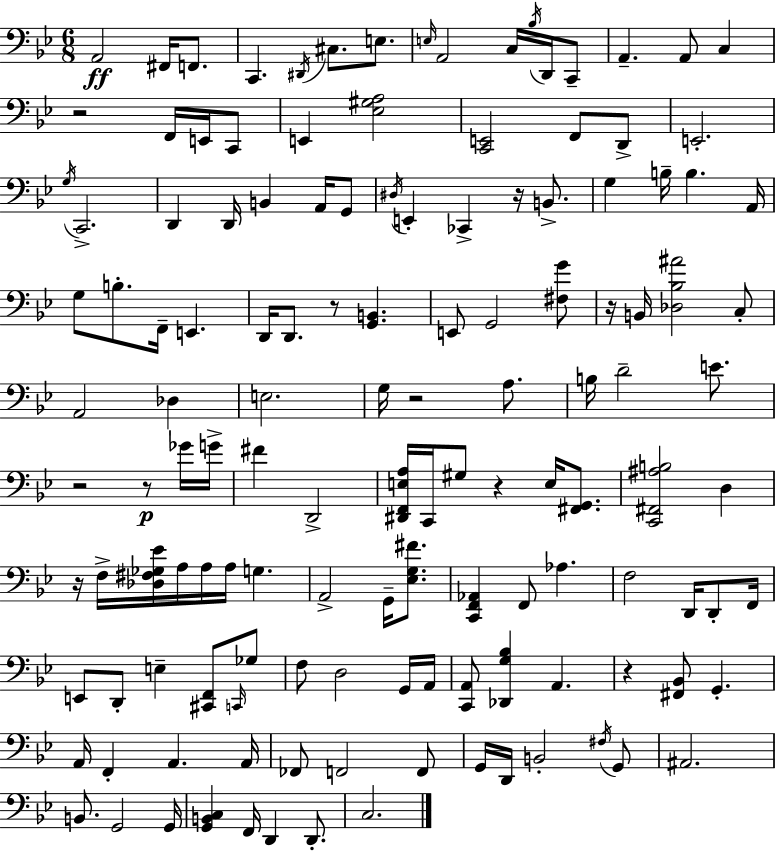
{
  \clef bass
  \numericTimeSignature
  \time 6/8
  \key g \minor
  a,2\ff fis,16 f,8. | c,4. \acciaccatura { dis,16 } cis8. e8. | \grace { e16 } a,2 c16 \acciaccatura { bes16 } d,16 c,8-- | a,4.-- a,8 c4 | \break r2 f,16 e,16 c,8 | e,4 <ees gis a>2 | <c, e,>2 f,8 d,8-> | e,2.-. | \break \acciaccatura { g16 } c,2.-> | d,4 d,16 b,4 a,16 g,8 | \acciaccatura { dis16 } e,4-. ces,4-> r16 b,8.-> | g4 b16-- b4. a,16 | \break g8 b8.-. f,16-- e,4. | d,16 d,8. r8 <g, b,>4. | e,8 g,2 <fis g'>8 | r16 b,16 <des bes ais'>2 c8-. | \break a,2 des4 | e2. | g16 r2 a8. | b16 d'2-- e'8. | \break r2 r8\p ges'16 g'16-> | fis'4 d,2-> | <dis, f, e a>16 c,16 gis8 r4 e16 <fis, g,>8. | <c, fis, ais b>2 d4 | \break r16 f16-> <des fis ges ees'>16 a16 a16 a16 g4. | a,2-> g,16-- <ees g fis'>8. | <c, f, aes,>4 f,8 aes4. | f2 d,16 d,8-. f,16 | \break e,8 d,8-. e4-- <cis, f,>8 \grace { c,16 } ges8 | f8 d2 g,16 a,16 | <c, a,>8 <des, g bes>4 a,4. | r4 <fis, bes,>8 g,4.-. | \break a,16 f,4-. a,4. a,16 | fes,8 f,2 f,8 | g,16 d,16 b,2-. \acciaccatura { fis16 } g,8 | ais,2. | \break b,8. g,2 g,16 | <g, b, c>4 f,16 d,4 d,8.-. | c2. | \bar "|."
}